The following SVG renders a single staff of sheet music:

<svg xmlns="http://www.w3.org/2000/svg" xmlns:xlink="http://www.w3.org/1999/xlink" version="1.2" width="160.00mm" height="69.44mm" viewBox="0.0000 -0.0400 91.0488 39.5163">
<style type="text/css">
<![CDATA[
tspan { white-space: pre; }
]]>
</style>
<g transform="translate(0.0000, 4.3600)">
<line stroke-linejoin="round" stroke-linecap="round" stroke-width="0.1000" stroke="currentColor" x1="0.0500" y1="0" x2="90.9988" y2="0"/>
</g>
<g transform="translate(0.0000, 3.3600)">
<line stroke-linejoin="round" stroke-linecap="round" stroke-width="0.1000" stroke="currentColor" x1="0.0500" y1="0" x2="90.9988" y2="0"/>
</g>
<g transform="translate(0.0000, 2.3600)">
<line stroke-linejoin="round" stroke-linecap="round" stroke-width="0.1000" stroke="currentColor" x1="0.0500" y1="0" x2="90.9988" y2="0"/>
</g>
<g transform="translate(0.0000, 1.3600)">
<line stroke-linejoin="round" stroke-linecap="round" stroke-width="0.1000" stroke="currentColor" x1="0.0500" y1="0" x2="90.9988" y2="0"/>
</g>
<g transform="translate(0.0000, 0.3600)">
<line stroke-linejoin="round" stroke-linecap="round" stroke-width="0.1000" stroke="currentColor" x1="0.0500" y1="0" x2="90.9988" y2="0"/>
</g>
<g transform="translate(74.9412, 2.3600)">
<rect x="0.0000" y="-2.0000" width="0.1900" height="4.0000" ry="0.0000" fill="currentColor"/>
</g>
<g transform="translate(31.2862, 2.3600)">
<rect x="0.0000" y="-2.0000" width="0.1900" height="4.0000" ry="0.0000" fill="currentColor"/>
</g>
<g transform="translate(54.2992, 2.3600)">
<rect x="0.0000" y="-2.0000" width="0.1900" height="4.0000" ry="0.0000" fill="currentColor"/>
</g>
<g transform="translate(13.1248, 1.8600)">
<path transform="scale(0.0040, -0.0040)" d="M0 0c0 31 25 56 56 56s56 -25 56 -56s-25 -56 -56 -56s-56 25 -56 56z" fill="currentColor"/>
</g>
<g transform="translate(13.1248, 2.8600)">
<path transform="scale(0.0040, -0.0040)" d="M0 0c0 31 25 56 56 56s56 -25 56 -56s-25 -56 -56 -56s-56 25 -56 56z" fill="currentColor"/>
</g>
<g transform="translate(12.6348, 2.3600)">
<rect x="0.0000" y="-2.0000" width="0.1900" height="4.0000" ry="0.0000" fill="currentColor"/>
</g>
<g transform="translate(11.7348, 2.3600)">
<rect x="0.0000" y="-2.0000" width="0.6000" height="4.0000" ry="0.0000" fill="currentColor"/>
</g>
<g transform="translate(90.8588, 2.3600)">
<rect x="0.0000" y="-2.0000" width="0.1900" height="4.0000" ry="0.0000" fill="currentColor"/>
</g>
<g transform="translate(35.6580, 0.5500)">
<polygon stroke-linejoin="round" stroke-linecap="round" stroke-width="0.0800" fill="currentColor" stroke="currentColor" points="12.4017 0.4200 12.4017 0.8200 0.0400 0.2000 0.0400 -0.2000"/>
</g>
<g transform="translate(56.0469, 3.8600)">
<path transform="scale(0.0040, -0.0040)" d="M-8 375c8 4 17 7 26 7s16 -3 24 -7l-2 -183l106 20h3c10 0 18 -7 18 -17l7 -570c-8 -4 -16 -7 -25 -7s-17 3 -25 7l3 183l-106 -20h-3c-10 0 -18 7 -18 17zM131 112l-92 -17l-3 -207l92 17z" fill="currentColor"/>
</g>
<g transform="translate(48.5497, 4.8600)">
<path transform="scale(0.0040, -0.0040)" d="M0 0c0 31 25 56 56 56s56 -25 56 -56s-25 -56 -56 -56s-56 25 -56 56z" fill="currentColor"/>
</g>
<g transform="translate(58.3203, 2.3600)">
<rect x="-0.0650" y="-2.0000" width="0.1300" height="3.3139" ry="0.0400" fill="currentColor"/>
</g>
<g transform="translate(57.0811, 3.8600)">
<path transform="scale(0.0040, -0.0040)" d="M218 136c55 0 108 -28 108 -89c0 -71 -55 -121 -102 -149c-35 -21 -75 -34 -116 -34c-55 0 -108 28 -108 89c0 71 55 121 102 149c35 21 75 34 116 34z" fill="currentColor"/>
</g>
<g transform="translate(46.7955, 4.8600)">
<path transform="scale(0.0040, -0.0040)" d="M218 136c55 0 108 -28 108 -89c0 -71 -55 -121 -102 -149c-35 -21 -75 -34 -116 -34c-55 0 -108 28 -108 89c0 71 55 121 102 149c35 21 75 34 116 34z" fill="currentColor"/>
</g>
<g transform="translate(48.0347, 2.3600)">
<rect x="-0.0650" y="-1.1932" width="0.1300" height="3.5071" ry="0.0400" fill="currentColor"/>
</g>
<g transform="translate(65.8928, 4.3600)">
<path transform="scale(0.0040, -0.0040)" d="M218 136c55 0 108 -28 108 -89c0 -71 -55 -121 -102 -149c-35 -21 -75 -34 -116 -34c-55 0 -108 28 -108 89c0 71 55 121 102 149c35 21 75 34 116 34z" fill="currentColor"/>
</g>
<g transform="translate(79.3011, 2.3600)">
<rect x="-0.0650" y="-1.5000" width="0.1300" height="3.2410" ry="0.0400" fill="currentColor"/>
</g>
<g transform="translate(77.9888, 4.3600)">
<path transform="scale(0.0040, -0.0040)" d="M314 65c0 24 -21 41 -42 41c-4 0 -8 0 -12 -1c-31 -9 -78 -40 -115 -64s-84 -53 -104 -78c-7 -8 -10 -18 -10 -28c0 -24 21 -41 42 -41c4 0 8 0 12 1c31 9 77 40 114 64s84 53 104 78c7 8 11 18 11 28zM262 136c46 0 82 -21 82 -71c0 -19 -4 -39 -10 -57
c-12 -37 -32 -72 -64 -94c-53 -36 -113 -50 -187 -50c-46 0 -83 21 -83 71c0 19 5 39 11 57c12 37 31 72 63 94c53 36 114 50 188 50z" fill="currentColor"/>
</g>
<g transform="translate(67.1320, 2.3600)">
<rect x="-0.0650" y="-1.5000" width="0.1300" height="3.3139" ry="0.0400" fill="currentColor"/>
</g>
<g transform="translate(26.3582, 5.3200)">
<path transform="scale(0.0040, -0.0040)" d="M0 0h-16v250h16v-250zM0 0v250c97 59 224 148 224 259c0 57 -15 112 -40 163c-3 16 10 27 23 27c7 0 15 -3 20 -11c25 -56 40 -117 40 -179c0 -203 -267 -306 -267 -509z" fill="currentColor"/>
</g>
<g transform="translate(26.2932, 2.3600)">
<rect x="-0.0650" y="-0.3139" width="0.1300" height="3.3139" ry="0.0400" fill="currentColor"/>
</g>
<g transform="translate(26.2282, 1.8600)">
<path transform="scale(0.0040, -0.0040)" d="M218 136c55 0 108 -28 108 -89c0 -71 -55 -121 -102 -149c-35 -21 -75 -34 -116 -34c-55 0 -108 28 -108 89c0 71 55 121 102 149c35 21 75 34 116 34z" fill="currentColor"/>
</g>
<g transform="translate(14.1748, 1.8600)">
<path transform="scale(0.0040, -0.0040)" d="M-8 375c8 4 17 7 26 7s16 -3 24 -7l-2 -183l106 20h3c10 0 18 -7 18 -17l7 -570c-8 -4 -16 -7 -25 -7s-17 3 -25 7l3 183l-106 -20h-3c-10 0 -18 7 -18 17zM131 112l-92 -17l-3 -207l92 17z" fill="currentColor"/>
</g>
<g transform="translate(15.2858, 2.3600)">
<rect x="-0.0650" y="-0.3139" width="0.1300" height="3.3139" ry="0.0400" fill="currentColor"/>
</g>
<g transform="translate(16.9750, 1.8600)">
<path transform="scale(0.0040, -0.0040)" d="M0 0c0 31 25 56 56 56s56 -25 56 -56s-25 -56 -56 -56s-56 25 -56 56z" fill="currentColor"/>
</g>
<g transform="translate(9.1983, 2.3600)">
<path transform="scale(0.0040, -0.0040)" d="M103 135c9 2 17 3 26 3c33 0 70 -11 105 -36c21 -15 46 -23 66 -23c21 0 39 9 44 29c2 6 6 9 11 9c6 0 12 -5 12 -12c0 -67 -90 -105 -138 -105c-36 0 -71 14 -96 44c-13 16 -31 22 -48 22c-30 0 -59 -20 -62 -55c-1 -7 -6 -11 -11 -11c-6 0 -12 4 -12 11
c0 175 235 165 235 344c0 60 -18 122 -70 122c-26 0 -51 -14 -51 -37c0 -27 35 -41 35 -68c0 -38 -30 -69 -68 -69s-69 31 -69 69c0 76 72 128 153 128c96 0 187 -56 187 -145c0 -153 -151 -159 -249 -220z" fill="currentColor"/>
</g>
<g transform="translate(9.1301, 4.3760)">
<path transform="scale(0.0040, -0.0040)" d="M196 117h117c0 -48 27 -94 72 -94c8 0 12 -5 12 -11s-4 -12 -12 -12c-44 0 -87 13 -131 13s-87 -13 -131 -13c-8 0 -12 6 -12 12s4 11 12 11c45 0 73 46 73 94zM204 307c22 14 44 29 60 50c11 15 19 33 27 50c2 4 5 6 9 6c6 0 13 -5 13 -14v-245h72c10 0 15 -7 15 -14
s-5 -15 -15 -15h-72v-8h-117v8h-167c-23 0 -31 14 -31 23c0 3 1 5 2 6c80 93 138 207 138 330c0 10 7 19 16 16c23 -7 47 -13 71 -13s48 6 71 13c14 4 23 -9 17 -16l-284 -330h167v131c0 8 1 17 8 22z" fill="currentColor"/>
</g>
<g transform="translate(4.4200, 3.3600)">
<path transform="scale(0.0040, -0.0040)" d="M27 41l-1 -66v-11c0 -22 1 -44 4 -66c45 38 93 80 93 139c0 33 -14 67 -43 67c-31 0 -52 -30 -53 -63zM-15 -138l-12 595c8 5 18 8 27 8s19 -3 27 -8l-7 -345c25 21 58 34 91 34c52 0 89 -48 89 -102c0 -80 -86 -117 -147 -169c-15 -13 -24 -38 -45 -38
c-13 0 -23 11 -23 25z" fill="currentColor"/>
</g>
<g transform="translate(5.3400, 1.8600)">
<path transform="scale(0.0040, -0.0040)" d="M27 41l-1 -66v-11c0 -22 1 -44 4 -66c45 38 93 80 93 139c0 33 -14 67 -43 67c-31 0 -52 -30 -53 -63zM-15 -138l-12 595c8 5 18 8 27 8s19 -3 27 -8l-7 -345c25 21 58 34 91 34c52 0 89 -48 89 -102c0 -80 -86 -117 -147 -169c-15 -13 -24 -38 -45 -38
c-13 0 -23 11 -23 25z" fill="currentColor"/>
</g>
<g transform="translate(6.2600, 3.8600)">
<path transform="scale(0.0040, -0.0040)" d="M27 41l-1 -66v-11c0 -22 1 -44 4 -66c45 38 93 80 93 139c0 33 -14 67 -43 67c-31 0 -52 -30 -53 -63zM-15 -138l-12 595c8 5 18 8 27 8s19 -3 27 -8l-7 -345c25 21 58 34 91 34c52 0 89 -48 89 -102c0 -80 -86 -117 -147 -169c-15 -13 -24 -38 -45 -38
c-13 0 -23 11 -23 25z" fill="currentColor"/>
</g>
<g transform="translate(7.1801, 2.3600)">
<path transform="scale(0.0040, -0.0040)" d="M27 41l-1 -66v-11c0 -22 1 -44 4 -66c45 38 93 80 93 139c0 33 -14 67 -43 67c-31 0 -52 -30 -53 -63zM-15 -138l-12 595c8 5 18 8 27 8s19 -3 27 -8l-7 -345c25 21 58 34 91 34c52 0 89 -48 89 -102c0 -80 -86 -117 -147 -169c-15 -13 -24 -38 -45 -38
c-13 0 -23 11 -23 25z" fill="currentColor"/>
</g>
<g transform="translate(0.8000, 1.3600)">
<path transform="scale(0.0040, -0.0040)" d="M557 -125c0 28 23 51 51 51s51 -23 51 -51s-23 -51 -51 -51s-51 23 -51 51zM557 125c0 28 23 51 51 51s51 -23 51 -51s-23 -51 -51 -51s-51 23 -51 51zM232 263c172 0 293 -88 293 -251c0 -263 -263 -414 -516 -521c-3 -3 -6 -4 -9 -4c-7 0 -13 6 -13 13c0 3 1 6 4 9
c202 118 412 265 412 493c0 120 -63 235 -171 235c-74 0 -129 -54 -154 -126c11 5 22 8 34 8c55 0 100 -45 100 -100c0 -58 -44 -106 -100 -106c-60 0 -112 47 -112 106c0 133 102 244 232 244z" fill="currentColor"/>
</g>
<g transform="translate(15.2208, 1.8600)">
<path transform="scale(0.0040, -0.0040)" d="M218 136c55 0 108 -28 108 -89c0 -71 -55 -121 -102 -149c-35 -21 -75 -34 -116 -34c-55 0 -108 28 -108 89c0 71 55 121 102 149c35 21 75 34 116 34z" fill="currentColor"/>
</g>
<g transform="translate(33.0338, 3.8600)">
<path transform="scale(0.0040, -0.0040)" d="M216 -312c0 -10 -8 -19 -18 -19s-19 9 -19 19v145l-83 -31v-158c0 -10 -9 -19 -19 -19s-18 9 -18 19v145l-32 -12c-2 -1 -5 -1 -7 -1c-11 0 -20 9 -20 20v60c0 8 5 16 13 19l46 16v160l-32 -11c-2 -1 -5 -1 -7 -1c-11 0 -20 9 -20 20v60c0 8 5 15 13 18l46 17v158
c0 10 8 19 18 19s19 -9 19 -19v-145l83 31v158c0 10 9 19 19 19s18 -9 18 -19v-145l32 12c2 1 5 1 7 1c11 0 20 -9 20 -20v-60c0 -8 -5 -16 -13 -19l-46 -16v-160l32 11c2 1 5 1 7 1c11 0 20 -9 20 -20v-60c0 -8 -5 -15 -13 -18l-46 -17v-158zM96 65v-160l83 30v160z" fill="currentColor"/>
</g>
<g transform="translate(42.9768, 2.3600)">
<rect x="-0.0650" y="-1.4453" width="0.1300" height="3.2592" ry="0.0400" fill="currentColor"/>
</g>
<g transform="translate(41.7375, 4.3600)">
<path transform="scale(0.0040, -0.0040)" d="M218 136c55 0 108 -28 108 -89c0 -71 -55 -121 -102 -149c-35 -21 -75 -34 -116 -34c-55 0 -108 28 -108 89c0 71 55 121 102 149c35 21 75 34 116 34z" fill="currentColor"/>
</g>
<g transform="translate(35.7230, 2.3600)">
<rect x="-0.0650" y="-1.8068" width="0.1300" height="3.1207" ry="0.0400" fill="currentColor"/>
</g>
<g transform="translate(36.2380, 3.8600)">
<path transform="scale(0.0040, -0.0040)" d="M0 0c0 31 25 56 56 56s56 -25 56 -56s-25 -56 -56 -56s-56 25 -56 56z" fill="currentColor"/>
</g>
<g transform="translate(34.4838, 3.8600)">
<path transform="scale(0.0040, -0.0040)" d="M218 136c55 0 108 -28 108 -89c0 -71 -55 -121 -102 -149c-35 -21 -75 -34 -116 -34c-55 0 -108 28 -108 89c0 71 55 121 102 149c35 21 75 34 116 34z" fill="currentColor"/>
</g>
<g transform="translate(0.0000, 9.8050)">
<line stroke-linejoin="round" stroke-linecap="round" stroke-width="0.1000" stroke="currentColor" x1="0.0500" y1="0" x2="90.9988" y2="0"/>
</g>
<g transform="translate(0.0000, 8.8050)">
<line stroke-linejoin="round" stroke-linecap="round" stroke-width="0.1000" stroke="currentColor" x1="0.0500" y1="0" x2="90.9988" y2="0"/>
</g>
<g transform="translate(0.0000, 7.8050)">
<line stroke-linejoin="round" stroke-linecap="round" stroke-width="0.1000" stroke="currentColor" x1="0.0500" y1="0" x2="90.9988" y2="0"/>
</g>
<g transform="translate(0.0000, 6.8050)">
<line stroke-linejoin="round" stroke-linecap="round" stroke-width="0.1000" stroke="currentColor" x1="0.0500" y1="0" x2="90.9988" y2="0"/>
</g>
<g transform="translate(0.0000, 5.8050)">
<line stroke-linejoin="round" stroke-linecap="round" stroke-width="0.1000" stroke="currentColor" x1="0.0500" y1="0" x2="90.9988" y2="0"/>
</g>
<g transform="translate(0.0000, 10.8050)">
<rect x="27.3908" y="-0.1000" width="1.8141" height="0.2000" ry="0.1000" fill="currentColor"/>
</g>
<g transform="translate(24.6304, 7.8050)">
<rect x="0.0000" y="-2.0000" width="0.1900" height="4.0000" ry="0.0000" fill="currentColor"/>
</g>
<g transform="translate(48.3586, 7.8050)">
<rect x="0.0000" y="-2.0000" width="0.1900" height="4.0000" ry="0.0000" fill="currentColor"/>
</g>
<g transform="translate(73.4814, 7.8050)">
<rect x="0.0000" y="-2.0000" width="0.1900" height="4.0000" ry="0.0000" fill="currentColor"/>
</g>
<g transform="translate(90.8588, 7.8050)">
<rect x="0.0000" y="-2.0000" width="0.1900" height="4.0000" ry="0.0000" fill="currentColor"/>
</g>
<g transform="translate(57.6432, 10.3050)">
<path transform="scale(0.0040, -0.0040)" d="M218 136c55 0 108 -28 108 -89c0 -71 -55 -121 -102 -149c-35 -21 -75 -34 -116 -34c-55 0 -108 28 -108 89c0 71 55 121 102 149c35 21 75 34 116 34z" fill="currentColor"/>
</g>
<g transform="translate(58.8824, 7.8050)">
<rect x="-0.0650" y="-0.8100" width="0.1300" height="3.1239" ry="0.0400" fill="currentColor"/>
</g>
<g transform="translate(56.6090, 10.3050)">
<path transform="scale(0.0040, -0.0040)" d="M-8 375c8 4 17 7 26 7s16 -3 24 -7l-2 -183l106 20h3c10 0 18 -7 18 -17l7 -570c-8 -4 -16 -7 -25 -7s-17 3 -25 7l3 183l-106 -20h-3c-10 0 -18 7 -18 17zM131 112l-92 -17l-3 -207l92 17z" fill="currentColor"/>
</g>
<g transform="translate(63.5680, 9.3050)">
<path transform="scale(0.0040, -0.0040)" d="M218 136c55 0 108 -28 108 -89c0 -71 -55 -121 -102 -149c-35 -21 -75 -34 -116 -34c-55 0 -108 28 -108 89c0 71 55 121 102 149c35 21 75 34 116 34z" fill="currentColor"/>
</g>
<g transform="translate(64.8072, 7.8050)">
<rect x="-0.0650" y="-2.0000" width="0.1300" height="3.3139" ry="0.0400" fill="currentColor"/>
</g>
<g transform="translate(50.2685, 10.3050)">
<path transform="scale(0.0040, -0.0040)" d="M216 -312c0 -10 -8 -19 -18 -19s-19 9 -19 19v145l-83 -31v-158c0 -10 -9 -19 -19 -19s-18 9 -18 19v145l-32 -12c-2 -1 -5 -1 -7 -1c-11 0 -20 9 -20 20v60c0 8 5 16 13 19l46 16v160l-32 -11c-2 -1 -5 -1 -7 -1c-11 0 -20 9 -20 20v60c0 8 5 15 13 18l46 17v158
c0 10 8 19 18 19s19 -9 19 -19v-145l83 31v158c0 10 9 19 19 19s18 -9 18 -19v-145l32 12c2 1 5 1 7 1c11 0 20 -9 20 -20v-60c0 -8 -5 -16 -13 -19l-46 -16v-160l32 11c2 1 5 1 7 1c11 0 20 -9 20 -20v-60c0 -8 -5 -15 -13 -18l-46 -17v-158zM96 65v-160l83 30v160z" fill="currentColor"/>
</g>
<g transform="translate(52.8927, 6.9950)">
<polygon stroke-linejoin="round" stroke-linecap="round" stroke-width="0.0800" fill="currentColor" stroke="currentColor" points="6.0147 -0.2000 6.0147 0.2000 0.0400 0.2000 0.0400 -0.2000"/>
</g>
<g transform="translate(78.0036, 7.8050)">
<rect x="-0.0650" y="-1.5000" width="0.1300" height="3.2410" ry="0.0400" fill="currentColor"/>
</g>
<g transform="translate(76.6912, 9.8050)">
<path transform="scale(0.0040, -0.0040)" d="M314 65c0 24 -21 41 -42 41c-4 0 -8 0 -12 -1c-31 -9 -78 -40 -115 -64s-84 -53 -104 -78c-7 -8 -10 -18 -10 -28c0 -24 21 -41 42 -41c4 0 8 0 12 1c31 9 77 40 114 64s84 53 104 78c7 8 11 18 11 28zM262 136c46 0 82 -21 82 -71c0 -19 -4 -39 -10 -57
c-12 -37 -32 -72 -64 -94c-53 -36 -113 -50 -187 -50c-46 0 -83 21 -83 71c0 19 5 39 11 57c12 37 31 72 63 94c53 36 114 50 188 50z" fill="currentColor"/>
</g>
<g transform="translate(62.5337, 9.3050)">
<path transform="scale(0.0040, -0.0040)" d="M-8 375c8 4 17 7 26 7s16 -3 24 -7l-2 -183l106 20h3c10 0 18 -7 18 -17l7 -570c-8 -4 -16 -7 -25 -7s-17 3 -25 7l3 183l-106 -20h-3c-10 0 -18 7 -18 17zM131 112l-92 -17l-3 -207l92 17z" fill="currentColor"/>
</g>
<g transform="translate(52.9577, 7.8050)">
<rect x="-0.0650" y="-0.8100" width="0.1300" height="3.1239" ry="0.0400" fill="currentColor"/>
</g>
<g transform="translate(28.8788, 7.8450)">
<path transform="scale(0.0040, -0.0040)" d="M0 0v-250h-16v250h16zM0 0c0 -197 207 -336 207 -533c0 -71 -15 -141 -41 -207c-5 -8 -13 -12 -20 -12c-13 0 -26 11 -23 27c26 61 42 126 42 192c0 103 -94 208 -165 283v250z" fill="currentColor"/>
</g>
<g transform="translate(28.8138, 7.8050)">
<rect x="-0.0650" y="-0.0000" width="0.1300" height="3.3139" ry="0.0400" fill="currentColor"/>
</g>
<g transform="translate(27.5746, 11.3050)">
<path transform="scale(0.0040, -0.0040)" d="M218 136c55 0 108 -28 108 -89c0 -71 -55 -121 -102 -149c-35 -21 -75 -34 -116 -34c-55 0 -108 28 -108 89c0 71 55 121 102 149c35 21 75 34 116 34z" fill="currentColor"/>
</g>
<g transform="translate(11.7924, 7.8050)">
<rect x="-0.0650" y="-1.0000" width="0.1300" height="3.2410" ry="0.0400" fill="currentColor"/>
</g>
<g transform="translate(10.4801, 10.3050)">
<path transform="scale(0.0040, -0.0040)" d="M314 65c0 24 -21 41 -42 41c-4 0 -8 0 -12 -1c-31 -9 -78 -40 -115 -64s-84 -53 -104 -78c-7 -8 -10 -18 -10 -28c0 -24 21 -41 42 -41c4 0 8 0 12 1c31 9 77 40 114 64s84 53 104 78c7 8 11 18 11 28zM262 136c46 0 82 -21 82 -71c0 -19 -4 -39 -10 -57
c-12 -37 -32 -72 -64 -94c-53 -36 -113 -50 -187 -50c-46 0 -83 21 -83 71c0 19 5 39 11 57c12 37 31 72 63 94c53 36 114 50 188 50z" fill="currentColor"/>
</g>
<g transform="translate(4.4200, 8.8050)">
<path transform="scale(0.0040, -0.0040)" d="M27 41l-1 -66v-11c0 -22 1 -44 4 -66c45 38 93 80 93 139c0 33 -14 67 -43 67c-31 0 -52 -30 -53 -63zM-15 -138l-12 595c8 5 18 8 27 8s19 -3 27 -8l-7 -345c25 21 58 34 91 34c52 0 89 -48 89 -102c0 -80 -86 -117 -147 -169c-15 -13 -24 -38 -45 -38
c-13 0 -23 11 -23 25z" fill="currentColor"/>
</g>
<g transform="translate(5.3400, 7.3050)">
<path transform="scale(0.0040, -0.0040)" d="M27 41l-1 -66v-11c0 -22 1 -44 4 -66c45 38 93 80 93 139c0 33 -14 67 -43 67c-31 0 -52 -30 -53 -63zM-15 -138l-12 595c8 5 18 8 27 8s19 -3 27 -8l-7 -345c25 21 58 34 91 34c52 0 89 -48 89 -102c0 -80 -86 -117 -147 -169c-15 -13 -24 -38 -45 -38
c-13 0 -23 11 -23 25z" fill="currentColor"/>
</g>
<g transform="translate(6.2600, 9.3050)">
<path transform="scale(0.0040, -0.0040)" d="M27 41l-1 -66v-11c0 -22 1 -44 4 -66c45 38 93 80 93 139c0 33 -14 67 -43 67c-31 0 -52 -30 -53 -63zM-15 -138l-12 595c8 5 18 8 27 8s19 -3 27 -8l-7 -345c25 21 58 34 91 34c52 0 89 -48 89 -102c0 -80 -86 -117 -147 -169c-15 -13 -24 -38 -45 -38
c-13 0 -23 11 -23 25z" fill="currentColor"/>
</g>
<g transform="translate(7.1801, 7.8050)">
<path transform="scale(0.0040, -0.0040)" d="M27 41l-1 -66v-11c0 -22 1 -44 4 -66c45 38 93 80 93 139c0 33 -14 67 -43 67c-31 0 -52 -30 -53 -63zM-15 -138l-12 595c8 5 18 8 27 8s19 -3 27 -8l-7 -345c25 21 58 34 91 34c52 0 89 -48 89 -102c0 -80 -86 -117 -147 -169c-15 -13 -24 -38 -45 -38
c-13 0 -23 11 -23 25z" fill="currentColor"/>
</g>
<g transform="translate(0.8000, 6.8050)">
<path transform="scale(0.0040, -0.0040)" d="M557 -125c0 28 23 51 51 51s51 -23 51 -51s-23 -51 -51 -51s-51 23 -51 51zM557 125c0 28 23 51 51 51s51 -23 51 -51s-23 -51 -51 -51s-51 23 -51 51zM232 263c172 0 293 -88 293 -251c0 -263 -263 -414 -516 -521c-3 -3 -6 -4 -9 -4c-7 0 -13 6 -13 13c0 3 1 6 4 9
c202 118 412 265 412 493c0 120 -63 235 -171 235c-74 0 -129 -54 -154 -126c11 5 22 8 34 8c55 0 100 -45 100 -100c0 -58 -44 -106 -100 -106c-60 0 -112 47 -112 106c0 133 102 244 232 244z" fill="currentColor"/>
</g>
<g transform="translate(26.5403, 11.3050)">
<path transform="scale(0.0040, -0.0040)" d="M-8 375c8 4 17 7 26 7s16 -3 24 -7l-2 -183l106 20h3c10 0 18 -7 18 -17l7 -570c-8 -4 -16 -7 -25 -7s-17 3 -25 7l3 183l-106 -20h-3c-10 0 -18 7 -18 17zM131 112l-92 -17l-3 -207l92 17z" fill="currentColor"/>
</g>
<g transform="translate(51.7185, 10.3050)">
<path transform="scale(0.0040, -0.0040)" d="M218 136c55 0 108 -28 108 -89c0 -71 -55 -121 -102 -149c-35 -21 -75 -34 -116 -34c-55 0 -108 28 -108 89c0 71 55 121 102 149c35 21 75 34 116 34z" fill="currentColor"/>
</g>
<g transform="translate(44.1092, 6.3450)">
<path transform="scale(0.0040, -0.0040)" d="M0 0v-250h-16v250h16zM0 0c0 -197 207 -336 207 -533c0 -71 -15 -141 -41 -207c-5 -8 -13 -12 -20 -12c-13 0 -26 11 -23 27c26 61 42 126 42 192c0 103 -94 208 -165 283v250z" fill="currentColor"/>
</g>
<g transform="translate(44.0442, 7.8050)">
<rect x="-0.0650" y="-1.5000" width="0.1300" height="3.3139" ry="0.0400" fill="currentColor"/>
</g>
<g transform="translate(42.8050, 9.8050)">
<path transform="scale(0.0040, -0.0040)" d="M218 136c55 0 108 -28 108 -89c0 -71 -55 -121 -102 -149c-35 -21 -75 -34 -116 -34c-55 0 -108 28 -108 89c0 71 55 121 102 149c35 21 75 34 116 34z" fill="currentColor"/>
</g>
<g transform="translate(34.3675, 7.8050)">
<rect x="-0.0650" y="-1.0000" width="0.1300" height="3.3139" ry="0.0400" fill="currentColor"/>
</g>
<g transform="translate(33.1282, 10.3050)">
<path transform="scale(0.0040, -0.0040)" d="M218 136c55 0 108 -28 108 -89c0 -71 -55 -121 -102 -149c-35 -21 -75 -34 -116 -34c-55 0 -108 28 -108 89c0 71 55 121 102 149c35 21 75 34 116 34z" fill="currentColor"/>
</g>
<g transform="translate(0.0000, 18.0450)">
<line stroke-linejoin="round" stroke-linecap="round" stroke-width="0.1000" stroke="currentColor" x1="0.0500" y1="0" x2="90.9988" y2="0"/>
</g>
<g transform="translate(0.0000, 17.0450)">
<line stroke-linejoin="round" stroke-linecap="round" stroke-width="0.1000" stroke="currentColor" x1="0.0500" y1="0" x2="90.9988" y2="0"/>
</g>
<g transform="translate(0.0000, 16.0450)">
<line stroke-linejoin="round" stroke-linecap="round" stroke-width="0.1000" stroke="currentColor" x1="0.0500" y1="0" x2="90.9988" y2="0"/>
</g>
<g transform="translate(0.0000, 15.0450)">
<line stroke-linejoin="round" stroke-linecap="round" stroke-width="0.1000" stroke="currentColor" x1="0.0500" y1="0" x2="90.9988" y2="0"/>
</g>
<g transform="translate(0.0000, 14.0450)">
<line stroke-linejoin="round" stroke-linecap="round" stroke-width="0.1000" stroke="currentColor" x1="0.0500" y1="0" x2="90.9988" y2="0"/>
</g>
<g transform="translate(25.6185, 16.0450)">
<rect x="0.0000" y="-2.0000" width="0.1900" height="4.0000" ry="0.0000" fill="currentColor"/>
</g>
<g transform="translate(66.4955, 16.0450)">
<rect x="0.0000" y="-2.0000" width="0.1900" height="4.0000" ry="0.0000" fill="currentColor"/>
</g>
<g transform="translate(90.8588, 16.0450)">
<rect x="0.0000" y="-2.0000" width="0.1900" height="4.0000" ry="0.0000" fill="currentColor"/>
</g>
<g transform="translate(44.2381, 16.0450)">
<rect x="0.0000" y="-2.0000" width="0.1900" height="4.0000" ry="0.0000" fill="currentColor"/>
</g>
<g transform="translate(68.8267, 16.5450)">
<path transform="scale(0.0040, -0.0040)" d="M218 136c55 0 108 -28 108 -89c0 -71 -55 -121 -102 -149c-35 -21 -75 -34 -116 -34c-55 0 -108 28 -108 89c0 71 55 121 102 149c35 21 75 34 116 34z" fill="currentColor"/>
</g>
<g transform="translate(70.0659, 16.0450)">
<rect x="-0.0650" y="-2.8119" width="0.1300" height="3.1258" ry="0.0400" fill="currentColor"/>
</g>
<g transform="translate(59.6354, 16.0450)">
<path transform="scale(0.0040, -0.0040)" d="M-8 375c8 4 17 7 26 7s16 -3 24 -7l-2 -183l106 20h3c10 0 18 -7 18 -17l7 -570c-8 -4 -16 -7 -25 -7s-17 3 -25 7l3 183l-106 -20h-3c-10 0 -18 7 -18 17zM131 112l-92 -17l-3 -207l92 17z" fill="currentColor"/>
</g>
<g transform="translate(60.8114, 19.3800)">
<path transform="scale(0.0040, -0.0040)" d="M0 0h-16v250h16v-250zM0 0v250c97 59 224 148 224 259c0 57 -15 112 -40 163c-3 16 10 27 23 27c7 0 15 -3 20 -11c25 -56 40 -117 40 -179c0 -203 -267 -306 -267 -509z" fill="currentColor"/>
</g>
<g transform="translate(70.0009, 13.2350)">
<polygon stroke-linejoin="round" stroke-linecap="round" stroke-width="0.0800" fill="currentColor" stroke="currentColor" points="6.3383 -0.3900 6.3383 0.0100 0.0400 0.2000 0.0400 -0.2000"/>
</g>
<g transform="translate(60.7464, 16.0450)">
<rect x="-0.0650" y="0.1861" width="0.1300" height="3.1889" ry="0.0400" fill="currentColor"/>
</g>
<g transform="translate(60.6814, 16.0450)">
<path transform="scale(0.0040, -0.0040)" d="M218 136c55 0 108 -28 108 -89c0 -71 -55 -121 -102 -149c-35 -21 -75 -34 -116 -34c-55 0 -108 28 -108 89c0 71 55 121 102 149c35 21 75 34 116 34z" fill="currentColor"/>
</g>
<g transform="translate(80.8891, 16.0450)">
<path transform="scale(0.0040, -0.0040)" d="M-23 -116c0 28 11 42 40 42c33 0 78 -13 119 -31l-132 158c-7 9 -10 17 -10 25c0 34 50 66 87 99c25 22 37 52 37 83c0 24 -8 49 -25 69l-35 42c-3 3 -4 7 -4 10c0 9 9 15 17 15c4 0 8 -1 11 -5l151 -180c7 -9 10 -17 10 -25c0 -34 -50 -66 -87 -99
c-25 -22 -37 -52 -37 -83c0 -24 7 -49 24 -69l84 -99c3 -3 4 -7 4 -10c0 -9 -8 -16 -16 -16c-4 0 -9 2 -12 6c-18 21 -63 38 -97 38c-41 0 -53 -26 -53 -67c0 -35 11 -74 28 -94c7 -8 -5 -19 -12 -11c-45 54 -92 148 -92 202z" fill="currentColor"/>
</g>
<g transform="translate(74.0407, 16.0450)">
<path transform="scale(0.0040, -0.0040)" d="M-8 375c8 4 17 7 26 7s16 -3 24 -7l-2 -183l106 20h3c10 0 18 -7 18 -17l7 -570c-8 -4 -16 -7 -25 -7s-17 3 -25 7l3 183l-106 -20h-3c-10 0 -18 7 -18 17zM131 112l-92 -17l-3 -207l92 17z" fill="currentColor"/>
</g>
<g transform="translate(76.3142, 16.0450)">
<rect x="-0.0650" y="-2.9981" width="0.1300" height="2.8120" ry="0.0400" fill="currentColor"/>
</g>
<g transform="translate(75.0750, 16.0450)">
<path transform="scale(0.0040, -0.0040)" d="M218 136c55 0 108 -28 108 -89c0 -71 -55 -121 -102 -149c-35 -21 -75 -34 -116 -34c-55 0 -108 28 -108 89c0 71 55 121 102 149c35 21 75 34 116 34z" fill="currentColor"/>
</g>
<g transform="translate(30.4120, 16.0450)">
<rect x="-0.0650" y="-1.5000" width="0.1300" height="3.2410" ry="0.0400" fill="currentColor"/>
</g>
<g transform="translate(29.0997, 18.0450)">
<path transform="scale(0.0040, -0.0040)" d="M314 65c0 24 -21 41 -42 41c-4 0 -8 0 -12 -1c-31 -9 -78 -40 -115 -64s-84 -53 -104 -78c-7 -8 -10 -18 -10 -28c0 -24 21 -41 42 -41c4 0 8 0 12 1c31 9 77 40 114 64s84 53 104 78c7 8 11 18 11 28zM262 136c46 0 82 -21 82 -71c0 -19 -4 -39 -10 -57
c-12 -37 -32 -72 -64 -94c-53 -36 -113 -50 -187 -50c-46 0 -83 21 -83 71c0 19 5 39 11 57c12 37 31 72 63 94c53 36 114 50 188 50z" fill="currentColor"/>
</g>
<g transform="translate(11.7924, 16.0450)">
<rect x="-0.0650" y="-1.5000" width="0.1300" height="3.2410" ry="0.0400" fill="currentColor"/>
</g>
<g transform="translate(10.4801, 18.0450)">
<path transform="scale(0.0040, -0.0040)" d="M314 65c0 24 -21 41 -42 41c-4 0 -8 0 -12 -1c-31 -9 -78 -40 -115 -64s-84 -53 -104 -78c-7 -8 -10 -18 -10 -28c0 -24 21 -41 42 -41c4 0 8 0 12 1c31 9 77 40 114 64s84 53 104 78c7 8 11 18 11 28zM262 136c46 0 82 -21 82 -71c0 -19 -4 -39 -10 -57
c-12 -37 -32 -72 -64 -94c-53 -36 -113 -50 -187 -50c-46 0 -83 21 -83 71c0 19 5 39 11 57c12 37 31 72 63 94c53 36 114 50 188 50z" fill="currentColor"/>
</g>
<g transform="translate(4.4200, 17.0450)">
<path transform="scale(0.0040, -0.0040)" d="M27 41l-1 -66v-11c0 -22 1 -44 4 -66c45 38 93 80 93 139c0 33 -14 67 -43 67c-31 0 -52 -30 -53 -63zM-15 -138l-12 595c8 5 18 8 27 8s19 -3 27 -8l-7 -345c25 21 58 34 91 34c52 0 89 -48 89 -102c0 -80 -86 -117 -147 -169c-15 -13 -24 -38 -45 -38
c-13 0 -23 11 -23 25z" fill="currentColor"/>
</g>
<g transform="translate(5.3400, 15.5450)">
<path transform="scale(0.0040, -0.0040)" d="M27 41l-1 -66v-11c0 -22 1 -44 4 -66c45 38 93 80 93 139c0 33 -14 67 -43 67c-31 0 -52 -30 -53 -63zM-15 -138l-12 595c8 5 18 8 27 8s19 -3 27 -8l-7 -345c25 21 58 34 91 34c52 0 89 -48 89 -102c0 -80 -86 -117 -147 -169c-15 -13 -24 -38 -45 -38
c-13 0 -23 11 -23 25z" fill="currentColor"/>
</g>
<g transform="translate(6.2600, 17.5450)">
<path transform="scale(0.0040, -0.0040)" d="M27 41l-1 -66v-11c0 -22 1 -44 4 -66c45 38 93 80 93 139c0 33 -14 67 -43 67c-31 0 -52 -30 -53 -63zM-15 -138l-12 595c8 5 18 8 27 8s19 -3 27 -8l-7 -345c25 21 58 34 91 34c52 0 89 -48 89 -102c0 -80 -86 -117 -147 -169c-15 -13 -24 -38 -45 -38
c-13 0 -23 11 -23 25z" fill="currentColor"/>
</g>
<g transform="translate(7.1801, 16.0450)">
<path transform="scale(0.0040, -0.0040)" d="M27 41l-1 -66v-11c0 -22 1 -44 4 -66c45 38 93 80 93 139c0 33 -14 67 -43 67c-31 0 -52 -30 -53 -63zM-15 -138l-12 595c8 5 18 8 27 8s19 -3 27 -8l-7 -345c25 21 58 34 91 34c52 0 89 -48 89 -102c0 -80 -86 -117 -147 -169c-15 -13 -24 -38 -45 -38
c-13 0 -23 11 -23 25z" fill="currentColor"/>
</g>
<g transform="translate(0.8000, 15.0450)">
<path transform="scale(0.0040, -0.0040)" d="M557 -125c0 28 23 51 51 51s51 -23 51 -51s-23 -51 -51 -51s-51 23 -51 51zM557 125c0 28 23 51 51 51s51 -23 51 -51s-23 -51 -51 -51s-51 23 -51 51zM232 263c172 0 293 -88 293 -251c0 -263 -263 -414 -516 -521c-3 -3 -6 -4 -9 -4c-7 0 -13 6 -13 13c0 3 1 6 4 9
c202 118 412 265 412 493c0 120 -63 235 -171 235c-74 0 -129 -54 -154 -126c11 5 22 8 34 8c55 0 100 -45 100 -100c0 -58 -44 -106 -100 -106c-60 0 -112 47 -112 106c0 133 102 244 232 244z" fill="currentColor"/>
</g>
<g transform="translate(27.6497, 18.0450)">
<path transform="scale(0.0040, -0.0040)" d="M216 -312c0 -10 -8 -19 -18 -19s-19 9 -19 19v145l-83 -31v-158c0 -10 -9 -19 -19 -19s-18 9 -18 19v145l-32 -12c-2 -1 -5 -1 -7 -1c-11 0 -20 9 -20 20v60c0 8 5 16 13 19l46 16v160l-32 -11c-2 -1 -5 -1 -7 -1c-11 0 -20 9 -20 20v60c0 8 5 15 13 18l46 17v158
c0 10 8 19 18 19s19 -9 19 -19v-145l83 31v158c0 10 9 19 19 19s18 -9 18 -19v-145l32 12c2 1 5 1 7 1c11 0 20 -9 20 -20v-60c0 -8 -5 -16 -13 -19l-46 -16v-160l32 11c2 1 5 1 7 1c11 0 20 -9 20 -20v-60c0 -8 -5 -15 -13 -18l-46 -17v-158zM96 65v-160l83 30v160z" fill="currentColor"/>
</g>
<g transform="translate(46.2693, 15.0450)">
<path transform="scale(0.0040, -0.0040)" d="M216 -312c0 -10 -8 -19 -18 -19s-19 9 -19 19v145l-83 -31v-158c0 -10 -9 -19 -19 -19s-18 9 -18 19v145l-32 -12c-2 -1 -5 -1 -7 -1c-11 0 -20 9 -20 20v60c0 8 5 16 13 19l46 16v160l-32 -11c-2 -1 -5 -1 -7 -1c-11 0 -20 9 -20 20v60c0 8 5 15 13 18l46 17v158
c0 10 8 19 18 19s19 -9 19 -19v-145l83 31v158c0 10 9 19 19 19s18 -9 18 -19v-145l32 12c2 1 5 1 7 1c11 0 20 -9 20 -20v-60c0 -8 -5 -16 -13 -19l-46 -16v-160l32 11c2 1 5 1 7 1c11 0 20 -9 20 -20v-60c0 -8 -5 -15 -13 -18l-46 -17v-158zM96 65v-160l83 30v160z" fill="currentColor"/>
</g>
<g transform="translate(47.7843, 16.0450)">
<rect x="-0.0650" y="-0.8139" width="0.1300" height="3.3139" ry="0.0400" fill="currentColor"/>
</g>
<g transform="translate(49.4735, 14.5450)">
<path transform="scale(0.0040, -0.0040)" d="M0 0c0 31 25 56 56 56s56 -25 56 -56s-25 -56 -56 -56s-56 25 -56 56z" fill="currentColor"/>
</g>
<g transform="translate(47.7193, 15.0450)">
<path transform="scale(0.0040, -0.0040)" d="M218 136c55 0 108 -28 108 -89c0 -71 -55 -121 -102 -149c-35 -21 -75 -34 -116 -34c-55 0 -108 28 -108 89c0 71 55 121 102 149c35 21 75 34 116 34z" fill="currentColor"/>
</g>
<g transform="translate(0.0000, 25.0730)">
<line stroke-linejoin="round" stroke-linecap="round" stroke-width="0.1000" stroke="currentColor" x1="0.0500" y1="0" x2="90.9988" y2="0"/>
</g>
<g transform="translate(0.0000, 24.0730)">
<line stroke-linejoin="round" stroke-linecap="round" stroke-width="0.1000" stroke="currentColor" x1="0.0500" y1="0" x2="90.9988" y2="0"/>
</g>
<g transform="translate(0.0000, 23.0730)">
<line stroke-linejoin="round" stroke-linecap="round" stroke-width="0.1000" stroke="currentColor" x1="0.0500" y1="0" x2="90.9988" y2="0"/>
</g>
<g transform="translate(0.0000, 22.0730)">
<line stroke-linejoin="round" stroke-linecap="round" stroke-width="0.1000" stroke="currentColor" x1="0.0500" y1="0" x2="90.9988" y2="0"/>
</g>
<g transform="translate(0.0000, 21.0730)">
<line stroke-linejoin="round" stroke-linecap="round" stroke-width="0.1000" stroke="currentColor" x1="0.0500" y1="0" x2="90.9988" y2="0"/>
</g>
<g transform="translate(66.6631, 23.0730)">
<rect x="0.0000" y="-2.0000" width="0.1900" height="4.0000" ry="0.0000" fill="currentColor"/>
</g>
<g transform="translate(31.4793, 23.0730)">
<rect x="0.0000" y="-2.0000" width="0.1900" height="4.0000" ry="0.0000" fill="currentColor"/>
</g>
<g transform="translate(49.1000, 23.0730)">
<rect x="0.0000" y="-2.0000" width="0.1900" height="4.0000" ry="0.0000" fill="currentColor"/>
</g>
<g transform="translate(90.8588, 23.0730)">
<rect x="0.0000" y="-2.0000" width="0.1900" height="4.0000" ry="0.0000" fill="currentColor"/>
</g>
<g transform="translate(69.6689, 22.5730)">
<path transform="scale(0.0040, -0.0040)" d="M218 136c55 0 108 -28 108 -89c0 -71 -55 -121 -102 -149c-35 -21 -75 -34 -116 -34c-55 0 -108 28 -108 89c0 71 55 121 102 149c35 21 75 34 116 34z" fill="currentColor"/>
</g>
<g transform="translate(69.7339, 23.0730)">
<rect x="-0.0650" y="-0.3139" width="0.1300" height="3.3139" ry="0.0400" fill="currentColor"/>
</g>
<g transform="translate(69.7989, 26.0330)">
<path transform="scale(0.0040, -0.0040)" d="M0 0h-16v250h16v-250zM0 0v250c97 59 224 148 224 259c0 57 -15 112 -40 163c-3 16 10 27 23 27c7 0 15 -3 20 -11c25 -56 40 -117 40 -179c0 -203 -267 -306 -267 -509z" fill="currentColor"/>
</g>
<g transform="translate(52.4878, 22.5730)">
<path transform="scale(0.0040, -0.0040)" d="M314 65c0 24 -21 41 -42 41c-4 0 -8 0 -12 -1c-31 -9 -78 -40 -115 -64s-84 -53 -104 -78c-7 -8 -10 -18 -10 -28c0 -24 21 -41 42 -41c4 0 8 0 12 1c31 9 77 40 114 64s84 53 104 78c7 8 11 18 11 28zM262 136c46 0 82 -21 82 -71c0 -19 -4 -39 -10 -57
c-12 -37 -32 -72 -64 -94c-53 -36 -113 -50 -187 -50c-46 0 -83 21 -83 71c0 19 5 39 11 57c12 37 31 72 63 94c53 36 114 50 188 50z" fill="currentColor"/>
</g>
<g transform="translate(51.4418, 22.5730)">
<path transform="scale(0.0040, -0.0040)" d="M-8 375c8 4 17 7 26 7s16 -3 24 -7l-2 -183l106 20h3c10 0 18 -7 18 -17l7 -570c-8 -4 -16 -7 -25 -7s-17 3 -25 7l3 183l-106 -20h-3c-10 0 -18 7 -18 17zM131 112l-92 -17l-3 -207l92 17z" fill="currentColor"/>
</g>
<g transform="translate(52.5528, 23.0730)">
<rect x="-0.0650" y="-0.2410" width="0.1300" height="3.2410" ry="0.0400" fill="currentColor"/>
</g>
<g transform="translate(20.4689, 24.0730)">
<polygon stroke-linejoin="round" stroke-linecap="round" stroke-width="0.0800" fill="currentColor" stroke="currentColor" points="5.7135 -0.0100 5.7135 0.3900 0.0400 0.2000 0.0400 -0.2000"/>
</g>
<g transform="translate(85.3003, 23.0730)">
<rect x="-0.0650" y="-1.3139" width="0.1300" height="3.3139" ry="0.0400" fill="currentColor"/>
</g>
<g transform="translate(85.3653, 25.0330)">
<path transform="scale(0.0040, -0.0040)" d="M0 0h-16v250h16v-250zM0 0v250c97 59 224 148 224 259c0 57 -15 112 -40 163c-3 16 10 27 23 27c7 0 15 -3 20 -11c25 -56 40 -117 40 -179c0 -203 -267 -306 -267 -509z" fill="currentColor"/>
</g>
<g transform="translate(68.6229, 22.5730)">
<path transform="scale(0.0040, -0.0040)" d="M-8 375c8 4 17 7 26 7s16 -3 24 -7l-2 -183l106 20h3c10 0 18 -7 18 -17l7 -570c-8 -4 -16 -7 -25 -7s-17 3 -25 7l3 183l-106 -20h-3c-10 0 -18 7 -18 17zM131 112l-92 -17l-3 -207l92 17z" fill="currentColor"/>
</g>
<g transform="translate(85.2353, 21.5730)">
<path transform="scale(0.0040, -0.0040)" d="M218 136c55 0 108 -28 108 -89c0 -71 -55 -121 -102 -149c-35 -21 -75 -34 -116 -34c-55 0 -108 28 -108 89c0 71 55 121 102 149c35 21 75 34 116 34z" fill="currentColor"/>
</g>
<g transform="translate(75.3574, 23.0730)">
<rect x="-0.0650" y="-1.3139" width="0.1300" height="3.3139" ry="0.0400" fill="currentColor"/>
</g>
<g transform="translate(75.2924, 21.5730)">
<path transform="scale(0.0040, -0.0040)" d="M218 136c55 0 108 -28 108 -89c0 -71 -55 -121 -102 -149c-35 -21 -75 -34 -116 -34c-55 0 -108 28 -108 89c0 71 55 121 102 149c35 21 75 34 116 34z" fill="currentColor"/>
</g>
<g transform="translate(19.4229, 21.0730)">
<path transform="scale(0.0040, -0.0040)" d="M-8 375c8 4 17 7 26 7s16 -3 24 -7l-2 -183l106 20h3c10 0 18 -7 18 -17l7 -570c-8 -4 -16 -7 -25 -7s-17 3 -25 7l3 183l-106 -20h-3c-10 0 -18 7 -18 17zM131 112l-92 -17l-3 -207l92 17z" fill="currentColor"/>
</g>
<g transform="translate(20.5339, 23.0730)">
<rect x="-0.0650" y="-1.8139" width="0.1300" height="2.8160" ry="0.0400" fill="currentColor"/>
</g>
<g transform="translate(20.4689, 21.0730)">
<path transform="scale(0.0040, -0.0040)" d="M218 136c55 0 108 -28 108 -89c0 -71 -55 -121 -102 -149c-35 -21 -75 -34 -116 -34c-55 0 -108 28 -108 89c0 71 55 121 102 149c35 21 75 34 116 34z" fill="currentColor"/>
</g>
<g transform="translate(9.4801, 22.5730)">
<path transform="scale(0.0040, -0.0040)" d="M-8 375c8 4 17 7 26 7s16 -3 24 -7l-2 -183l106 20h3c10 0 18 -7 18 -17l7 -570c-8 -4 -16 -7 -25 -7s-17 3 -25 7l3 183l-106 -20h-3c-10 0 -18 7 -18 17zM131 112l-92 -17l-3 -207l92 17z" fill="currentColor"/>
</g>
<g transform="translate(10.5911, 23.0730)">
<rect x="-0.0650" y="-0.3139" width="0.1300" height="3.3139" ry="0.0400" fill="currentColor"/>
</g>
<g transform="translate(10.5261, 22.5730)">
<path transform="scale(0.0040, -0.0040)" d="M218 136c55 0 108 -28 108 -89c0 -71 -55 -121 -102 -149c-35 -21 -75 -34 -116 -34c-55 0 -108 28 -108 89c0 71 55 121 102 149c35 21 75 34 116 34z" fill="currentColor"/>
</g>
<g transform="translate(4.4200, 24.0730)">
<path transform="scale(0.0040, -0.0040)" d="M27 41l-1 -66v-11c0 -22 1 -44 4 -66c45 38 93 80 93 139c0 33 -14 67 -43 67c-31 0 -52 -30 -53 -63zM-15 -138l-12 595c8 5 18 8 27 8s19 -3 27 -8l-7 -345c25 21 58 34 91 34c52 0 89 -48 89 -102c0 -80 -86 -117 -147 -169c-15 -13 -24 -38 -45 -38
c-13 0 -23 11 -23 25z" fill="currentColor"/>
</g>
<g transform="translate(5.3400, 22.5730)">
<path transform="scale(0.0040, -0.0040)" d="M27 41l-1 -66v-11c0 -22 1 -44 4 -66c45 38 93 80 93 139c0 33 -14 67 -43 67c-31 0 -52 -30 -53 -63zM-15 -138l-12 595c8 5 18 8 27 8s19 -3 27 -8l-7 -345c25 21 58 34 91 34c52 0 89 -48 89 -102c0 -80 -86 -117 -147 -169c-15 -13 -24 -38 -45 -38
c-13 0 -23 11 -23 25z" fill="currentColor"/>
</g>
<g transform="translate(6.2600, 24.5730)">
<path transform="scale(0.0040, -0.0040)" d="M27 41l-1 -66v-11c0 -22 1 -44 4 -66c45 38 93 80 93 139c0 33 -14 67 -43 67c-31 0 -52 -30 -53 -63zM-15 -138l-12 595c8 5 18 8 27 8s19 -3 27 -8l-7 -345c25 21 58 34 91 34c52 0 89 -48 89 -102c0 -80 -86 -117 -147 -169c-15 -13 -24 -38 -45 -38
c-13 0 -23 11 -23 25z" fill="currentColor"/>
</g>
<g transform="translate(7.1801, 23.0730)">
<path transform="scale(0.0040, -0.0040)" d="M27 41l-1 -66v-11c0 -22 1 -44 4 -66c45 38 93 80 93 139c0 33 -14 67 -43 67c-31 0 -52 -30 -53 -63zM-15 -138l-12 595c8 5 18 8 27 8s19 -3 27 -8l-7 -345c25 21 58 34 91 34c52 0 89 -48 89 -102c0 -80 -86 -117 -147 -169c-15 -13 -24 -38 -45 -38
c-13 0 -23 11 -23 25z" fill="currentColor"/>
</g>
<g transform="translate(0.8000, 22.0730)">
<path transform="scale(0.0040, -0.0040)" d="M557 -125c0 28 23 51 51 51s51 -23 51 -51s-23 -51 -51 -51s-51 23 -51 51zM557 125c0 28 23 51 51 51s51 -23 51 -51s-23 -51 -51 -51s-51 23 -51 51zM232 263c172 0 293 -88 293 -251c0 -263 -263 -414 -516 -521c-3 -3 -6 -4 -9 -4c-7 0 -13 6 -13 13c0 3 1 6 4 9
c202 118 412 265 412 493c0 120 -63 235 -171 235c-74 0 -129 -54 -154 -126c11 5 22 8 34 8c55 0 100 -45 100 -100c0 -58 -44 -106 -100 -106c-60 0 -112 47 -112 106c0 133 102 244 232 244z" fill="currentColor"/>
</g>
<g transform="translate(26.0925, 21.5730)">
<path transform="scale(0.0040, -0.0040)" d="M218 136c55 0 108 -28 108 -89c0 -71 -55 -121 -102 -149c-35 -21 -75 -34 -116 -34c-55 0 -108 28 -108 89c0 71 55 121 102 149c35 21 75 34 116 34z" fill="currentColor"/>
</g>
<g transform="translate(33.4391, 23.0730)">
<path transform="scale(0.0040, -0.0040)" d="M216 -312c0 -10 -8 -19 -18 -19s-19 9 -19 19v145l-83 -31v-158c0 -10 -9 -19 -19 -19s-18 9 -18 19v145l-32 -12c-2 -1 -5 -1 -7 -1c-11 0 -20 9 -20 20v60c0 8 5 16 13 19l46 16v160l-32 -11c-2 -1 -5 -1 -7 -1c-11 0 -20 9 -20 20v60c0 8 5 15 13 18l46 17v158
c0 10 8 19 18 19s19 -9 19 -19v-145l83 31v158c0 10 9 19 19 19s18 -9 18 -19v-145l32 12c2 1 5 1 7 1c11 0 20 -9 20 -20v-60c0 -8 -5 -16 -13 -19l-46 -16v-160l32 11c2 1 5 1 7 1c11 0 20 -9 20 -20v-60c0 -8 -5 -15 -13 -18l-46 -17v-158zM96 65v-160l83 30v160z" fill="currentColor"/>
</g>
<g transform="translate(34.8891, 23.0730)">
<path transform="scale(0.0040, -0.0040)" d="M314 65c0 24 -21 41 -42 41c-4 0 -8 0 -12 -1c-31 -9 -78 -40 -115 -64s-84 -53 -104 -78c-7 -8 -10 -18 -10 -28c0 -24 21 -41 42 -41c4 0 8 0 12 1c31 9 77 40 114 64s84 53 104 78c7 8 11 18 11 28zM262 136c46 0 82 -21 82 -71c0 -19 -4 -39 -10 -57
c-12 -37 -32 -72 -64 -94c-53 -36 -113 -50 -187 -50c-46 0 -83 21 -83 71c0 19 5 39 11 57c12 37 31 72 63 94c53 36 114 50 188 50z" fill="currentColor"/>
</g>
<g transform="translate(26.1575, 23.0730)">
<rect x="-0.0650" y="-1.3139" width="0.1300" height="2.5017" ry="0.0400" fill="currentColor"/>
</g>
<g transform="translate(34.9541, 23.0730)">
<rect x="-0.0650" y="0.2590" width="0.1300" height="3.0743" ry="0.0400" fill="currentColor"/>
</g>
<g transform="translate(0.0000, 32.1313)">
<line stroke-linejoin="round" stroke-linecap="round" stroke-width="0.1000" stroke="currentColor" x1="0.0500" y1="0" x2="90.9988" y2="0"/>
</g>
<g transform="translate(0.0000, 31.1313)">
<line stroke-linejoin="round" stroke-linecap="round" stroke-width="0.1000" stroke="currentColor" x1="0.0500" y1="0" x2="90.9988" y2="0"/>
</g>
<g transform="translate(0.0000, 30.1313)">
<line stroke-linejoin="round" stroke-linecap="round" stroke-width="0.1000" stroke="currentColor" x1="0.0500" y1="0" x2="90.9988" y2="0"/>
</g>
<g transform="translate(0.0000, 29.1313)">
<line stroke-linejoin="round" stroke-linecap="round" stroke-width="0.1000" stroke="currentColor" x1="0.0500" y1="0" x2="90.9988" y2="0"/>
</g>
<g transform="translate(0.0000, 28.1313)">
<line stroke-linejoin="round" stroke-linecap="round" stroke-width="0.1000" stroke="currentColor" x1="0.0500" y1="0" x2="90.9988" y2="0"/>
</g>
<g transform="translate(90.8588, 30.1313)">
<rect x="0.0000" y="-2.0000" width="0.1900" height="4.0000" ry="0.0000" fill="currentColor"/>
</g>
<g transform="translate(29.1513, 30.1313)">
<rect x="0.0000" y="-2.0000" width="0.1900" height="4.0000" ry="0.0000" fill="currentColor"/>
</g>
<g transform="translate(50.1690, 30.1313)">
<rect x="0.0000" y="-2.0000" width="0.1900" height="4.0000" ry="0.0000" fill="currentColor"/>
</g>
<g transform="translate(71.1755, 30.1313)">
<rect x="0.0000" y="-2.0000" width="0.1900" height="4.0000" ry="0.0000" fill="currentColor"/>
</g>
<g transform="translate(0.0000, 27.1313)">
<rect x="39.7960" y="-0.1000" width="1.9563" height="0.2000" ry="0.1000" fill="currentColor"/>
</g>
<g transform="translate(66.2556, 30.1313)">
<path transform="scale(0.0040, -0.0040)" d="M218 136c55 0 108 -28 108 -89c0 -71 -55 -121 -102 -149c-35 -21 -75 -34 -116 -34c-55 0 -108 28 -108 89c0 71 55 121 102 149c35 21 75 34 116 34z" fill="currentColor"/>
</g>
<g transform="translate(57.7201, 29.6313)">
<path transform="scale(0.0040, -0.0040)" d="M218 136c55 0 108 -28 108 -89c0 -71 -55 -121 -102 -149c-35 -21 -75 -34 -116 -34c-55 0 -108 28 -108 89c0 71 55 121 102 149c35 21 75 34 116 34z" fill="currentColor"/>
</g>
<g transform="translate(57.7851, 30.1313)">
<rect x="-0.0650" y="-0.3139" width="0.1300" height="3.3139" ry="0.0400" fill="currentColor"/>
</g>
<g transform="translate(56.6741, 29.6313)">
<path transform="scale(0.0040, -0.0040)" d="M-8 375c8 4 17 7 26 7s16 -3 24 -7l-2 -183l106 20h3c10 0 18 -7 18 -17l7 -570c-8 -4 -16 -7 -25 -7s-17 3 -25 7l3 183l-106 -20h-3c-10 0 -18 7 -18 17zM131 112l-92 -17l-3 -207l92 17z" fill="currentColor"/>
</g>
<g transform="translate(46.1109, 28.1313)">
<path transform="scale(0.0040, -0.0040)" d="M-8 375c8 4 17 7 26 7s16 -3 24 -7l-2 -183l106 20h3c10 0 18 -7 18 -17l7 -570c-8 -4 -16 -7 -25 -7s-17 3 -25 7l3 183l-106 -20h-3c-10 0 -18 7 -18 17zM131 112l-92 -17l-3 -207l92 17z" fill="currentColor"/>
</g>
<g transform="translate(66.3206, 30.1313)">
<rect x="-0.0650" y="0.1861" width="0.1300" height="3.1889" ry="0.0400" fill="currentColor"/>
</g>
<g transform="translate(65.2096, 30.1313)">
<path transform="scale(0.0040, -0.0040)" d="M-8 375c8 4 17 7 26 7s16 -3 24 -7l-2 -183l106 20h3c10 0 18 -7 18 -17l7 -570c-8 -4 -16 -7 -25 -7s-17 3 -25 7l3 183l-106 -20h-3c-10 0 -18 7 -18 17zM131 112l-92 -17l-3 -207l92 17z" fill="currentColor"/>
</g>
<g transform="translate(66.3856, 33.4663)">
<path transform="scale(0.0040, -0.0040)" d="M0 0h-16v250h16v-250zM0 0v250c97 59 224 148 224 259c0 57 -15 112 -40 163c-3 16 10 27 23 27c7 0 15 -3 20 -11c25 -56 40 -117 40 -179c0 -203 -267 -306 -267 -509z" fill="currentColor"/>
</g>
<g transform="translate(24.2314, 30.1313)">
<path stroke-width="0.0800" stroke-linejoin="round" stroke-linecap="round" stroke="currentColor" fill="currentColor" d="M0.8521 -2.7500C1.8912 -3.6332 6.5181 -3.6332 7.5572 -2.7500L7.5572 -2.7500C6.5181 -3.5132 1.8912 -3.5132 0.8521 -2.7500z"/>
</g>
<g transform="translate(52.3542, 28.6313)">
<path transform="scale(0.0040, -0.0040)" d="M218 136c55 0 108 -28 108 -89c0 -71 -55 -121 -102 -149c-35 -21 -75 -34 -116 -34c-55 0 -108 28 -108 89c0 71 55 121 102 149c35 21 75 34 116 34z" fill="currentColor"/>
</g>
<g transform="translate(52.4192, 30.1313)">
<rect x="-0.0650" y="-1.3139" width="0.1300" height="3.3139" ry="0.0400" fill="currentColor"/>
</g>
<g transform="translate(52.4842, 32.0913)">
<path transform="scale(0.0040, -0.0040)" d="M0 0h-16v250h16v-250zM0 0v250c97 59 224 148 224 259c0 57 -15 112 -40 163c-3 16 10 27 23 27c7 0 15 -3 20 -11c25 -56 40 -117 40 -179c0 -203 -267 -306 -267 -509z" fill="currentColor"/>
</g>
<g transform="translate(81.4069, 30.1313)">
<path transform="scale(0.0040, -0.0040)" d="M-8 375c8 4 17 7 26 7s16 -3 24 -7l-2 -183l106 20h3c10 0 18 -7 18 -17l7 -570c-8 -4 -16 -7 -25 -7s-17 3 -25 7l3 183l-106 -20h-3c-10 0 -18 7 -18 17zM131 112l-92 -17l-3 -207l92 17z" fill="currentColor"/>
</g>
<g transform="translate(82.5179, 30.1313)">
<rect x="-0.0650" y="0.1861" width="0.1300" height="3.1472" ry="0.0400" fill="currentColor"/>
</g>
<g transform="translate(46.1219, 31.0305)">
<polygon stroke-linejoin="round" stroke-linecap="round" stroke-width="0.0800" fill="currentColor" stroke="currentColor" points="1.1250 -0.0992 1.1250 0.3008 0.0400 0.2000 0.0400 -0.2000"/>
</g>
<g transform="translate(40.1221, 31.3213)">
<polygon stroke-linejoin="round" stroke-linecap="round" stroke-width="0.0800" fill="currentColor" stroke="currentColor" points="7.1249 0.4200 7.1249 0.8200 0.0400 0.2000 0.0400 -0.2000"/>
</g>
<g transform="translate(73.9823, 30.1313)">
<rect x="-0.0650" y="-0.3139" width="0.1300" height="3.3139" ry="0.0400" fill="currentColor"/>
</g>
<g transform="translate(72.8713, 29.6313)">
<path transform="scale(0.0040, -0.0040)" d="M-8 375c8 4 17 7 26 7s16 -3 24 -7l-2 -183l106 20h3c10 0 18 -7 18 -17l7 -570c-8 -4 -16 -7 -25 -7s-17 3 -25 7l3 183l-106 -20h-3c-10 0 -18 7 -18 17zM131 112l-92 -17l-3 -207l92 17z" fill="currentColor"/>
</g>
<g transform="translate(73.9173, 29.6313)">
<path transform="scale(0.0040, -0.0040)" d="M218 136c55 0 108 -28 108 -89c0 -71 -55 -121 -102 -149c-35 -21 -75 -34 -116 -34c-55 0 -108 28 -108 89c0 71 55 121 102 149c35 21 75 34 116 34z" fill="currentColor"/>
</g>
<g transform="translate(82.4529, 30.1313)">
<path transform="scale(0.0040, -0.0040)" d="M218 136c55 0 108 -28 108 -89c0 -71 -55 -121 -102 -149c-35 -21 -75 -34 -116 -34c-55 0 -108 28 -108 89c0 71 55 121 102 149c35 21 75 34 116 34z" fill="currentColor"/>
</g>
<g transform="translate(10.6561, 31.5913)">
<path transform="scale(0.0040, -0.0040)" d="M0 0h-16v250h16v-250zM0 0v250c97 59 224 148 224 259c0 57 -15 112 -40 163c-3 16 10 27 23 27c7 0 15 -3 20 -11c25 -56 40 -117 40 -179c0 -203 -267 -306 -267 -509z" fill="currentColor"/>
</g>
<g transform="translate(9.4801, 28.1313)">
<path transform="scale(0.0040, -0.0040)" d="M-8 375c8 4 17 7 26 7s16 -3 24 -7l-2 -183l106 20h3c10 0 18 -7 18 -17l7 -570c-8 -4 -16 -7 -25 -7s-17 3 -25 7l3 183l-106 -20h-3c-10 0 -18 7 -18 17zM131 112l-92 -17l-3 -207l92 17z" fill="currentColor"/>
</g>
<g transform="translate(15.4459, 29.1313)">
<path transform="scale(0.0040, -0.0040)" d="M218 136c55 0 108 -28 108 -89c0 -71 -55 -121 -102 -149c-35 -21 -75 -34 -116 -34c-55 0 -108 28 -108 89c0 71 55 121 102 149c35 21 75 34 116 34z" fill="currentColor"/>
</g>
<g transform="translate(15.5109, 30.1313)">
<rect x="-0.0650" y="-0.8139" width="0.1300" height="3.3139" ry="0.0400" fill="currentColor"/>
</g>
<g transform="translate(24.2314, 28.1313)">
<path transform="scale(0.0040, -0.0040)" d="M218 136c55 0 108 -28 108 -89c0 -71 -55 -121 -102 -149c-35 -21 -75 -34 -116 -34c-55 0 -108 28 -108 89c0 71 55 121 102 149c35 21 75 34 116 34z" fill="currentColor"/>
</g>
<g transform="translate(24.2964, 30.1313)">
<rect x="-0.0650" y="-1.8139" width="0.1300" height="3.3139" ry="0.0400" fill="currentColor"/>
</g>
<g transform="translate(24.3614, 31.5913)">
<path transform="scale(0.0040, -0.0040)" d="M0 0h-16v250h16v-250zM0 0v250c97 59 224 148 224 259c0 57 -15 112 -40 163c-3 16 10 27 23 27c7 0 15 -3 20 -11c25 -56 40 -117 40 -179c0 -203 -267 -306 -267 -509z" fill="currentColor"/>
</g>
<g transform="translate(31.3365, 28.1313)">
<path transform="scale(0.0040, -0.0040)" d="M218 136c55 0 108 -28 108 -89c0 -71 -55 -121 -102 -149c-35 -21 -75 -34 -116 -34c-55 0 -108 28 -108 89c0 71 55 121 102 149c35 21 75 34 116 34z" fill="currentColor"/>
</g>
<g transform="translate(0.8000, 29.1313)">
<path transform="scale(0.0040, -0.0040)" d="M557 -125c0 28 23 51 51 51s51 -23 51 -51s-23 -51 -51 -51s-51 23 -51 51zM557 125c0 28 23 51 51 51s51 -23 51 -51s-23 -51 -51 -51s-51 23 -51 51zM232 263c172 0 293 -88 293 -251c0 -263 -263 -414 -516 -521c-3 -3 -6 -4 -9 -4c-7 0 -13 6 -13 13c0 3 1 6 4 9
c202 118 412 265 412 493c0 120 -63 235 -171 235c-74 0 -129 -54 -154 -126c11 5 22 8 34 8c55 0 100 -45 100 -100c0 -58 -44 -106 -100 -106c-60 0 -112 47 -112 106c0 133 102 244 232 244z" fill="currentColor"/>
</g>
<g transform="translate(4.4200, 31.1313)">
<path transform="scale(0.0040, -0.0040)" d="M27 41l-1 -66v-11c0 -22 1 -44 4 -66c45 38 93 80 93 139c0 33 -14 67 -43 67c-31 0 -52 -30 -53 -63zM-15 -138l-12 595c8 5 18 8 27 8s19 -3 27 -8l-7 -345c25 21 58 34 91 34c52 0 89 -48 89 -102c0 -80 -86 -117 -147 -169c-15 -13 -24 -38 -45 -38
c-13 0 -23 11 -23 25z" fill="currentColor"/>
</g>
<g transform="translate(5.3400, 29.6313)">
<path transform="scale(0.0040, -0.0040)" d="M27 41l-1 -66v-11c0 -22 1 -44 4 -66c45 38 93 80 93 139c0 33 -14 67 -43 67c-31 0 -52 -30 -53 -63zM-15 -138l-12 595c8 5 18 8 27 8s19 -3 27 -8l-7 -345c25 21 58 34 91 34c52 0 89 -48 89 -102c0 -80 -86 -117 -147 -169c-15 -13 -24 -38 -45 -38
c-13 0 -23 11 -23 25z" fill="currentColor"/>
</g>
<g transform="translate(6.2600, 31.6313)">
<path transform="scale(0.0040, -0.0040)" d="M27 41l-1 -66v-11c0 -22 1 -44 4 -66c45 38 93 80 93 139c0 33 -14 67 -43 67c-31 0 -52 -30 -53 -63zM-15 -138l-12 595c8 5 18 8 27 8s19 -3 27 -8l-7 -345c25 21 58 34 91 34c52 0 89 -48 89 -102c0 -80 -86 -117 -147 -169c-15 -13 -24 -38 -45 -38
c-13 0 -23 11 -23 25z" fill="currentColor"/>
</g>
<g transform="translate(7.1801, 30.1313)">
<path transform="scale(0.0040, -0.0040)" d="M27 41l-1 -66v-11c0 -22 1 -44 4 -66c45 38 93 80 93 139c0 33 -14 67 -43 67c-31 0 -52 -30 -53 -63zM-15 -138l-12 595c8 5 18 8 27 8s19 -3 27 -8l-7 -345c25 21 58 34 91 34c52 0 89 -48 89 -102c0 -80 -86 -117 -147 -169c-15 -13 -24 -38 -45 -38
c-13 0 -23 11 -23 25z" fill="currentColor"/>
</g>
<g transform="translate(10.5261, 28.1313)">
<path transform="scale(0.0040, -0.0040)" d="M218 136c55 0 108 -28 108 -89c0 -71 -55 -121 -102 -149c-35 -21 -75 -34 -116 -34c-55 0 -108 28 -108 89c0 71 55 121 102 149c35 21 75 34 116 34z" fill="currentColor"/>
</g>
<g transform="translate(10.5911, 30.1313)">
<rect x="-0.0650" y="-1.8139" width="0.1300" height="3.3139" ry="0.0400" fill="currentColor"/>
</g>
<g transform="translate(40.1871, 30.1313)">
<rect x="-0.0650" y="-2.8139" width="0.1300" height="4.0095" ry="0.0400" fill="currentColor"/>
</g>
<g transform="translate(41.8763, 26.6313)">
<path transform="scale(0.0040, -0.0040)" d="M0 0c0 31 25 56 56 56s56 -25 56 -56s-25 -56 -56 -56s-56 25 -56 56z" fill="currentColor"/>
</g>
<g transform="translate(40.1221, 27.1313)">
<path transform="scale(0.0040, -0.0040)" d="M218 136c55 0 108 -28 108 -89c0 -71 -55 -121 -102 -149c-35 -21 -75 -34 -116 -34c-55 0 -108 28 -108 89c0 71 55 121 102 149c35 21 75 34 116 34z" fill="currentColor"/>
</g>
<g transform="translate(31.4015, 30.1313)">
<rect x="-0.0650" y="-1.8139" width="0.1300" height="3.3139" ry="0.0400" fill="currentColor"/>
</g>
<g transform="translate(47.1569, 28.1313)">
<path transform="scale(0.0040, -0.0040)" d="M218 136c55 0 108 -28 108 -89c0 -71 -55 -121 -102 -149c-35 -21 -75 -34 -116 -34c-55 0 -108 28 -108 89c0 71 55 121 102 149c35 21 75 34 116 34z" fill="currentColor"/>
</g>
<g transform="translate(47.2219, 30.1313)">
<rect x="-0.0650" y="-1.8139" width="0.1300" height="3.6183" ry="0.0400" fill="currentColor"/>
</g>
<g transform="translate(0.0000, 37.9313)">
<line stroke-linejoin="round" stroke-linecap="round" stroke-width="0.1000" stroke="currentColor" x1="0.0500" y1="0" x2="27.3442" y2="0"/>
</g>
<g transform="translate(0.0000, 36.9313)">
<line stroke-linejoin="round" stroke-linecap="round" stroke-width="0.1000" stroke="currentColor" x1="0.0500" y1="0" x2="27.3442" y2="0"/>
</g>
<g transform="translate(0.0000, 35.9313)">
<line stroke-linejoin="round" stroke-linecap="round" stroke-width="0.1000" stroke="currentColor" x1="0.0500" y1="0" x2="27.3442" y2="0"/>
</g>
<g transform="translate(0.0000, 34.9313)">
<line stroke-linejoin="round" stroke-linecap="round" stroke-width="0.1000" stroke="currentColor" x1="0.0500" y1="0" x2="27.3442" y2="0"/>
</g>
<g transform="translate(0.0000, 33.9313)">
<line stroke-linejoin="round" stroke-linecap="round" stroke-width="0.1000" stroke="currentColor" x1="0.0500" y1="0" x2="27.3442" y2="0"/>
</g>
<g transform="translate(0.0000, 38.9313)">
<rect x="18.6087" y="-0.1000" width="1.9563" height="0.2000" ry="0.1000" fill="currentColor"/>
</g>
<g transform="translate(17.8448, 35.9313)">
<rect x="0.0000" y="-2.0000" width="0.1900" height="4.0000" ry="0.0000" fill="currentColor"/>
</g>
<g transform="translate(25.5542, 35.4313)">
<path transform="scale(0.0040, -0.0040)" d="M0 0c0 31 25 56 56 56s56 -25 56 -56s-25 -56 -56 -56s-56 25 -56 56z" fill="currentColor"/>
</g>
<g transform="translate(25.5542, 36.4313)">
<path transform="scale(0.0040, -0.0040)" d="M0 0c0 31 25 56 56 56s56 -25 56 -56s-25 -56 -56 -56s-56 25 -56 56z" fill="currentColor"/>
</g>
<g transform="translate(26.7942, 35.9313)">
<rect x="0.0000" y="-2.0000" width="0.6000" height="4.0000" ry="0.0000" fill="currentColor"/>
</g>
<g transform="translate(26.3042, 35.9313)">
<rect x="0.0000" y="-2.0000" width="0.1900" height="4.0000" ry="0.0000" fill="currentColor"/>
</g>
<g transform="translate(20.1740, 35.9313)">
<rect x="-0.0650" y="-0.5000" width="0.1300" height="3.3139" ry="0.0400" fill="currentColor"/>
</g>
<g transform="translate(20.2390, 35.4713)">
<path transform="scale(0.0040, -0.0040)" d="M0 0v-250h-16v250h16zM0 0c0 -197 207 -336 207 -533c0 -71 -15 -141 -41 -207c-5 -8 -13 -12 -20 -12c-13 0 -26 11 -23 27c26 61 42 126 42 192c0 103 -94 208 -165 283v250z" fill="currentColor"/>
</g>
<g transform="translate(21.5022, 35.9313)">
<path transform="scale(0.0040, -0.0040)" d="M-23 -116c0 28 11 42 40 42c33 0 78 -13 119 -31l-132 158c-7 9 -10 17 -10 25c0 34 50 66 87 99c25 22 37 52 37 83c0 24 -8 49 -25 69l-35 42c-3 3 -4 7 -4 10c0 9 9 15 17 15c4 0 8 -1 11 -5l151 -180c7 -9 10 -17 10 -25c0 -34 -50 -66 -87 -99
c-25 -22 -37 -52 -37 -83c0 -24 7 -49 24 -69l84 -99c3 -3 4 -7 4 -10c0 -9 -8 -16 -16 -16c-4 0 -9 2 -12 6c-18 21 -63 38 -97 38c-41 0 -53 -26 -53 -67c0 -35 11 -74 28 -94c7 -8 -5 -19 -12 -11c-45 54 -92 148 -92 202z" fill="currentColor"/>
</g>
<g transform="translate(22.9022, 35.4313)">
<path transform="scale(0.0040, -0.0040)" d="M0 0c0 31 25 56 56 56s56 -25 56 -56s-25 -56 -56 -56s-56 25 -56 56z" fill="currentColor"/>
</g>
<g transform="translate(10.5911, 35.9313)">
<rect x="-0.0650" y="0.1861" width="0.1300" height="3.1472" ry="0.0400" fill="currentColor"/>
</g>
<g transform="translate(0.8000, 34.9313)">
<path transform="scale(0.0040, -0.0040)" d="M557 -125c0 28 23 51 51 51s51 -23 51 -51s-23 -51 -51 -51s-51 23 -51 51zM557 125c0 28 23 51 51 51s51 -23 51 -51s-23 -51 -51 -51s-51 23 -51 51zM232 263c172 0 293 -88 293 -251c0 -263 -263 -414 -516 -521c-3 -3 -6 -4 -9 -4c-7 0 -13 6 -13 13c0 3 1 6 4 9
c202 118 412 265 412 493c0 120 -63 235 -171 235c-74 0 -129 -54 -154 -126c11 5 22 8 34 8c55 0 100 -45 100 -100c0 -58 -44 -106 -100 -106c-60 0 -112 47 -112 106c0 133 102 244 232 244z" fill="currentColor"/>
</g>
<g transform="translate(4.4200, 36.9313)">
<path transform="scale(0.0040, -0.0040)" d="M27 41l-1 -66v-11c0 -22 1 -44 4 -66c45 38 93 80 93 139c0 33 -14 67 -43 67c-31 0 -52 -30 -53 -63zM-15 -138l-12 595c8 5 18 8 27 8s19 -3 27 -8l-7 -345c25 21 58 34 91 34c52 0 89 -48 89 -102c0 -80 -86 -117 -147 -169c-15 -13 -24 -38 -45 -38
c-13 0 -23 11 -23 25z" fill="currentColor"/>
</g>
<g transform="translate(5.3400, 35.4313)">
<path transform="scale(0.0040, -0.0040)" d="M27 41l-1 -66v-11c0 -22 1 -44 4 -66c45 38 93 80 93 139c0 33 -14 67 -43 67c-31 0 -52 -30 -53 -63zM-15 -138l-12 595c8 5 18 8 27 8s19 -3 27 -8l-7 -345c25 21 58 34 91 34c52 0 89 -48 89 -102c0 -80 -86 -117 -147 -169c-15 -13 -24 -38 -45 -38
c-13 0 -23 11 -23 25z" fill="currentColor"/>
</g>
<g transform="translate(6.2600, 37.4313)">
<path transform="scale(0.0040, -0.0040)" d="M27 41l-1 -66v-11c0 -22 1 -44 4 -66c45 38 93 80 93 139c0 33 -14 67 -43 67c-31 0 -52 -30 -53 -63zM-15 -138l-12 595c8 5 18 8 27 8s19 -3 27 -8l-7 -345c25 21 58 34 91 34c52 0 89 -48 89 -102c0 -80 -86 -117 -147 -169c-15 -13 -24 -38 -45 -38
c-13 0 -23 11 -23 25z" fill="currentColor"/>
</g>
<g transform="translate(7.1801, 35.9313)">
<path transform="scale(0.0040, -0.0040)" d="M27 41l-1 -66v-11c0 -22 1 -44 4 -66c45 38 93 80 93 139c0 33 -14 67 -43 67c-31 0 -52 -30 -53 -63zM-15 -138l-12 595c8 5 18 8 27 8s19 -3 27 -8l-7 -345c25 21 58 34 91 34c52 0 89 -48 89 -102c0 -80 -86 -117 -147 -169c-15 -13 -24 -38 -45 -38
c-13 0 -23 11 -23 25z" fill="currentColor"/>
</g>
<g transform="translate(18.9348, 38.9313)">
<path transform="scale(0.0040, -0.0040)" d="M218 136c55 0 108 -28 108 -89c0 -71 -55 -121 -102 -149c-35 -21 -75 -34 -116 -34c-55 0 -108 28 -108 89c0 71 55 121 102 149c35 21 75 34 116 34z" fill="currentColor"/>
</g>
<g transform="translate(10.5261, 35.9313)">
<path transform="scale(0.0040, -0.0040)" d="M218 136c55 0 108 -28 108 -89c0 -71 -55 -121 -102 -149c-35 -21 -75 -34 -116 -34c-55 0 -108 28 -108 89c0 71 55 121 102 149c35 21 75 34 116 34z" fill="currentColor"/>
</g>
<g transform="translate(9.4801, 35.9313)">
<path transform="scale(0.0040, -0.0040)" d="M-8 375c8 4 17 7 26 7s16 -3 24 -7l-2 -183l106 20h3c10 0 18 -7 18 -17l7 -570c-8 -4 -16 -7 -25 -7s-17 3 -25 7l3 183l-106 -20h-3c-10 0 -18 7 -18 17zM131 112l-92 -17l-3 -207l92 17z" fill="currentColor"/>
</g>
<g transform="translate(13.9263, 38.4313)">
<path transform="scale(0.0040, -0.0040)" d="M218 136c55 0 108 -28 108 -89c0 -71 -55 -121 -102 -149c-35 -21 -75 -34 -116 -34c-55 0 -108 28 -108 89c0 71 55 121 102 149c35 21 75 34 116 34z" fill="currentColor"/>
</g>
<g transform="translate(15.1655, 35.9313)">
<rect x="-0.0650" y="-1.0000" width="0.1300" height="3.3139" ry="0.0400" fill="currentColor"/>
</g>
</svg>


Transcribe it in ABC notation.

X:1
T:
M:2/4
L:1/8
K:Ab clef=bass
|: =E,3 =E, | ^A,,3/2 G,, F,,3/2 | =A,,2 G,,2 | G,,4 |
F,,4 | =D,, F,,2 G,, | ^F,, =F,, =A,,2 | G,,4 |
G,,4 | ^G,,4 | ^F,3 =D, | C, =D, z2 |
=E,2 =A, G, | ^D,4 | =E,4 | =E, G,2 G, |
=A, F,2 =A,- | =A,2 C3/2 =A,/2 | G, =E,2 =D, | =E,2 =D,2 |
=D,2 F,,2 | E,, z3 :|